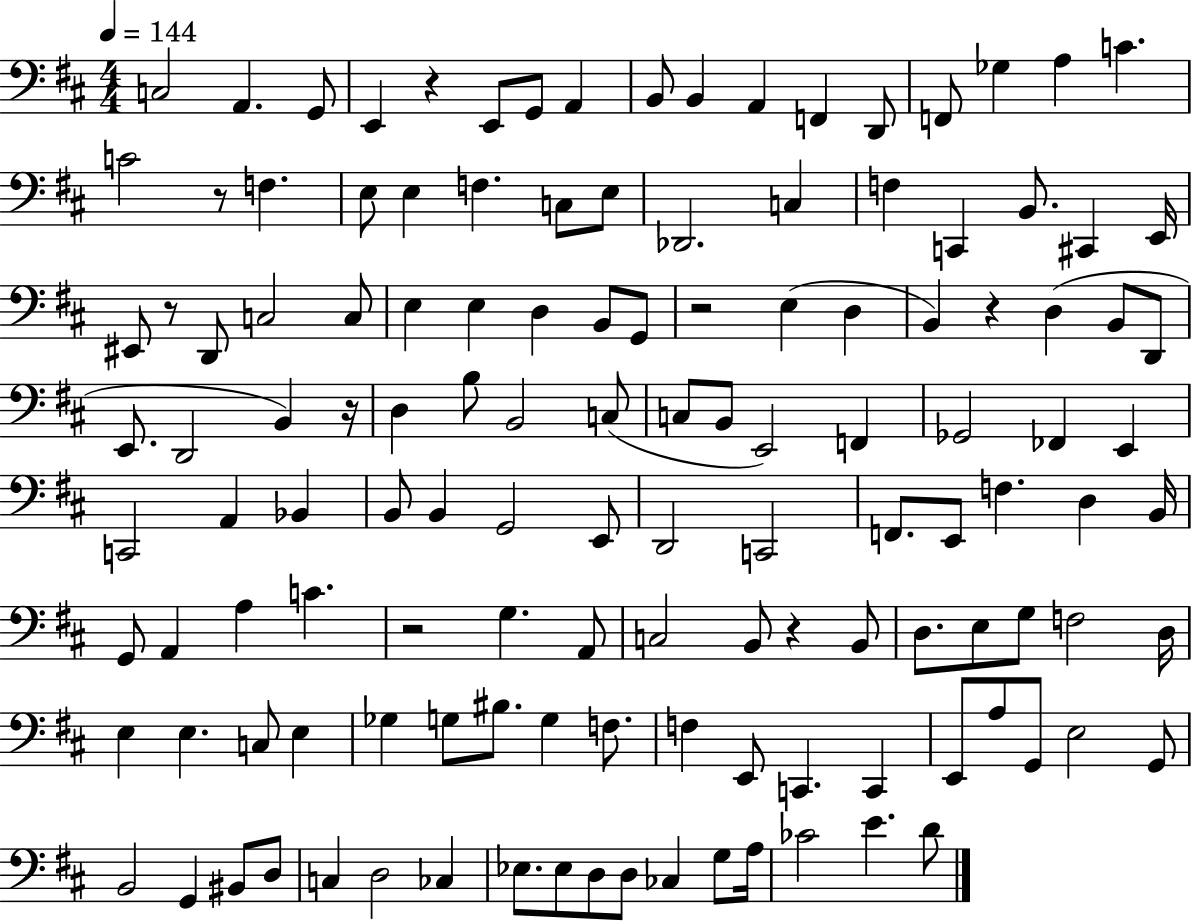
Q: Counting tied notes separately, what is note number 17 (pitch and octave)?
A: C4